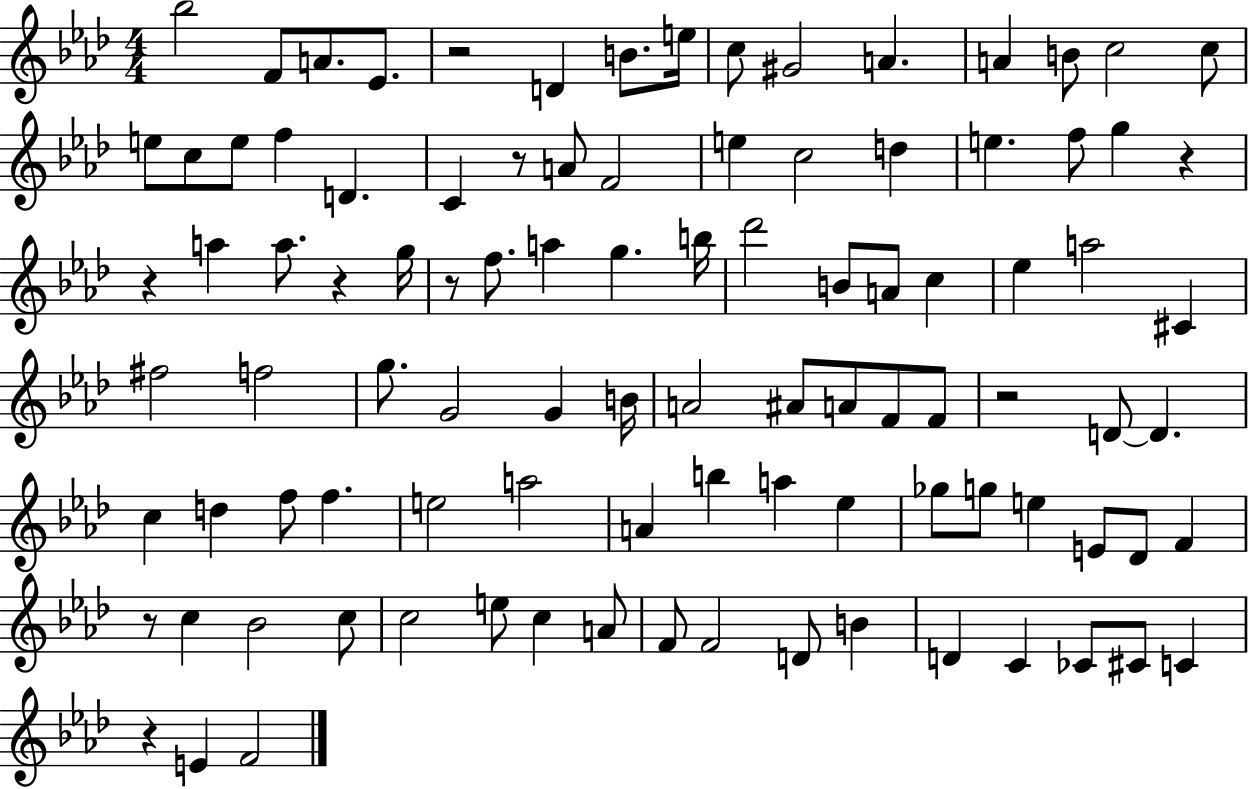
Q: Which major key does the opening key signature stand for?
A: Ab major